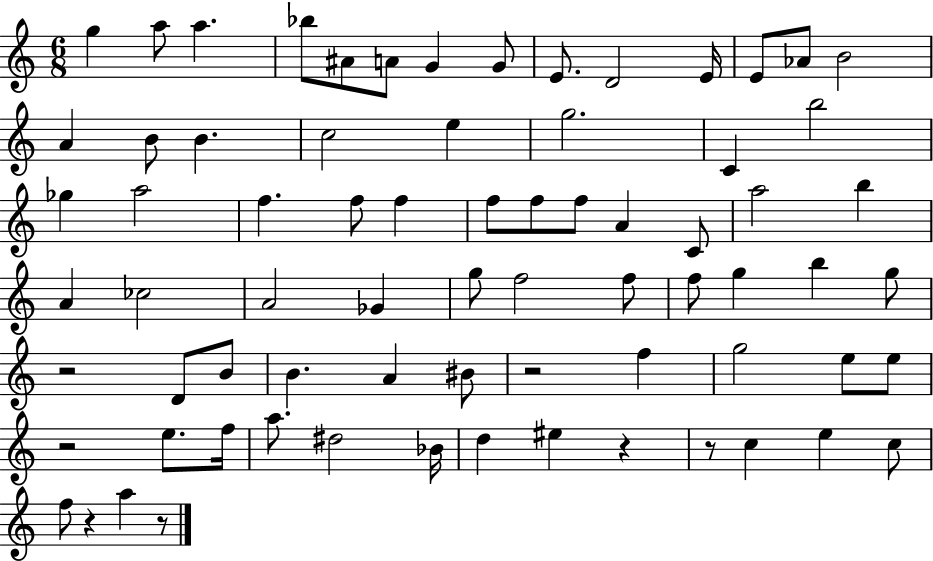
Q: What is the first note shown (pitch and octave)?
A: G5